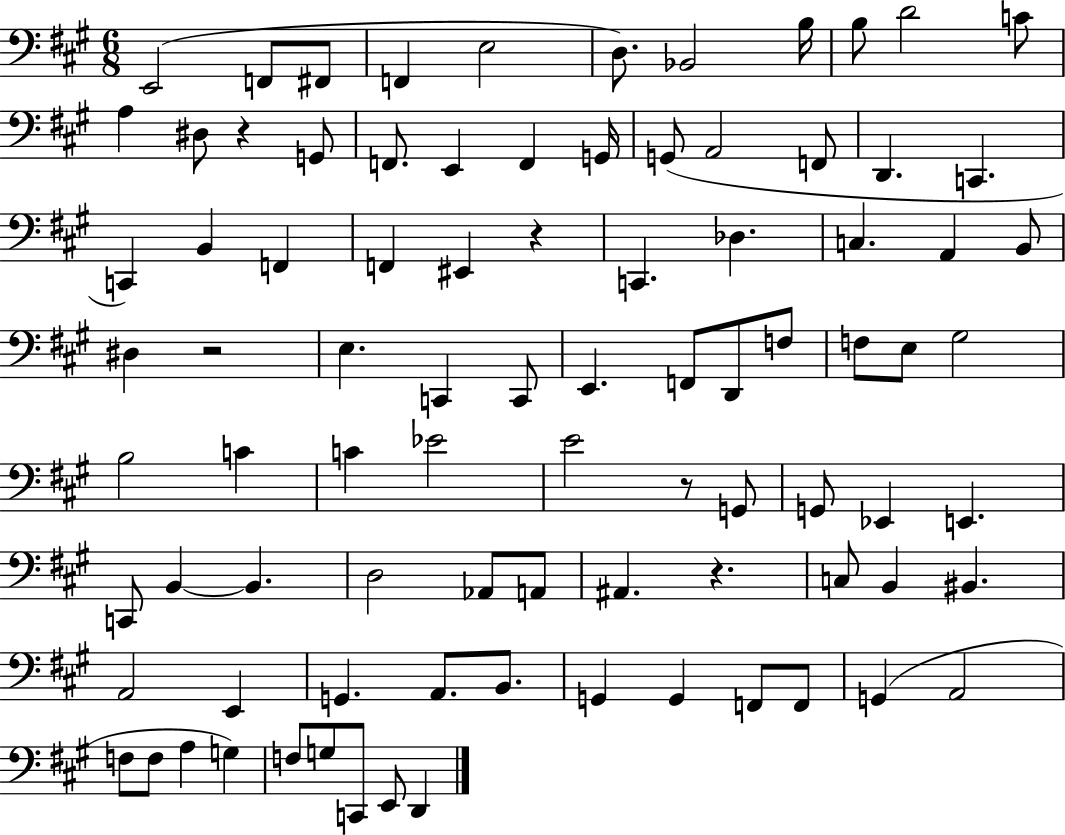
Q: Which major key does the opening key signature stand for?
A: A major